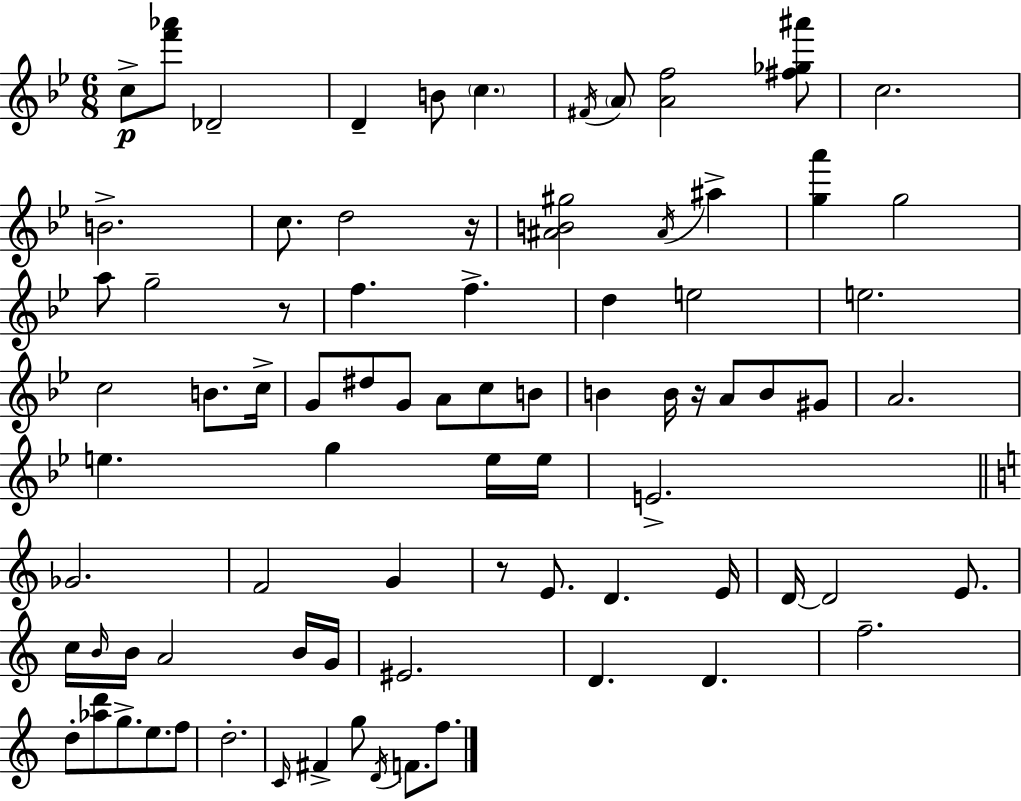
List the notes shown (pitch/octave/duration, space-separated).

C5/e [F6,Ab6]/e Db4/h D4/q B4/e C5/q. {F#4/s} A4/e [A4,F5]/h [F#5,Gb5,A#6]/e C5/h. B4/h. C5/e. D5/h R/s [A#4,B4,G#5]/h {A#4/s} A#5/q [G5,A6]/q G5/h A5/e G5/h R/e F5/q. F5/q. D5/q E5/h E5/h. C5/h B4/e. C5/s G4/e D#5/e G4/e A4/e C5/e B4/e B4/q B4/s R/s A4/e B4/e G#4/e A4/h. E5/q. G5/q E5/s E5/s E4/h. Gb4/h. F4/h G4/q R/e E4/e. D4/q. E4/s D4/s D4/h E4/e. C5/s {B4/s} B4/s A4/h B4/s G4/s E#4/h. D4/q. D4/q. F5/h. D5/e [Ab5,D6]/e G5/e. E5/e. F5/e D5/h. {C4/s} F#4/q G5/e {D4/s} F4/e. F5/e.